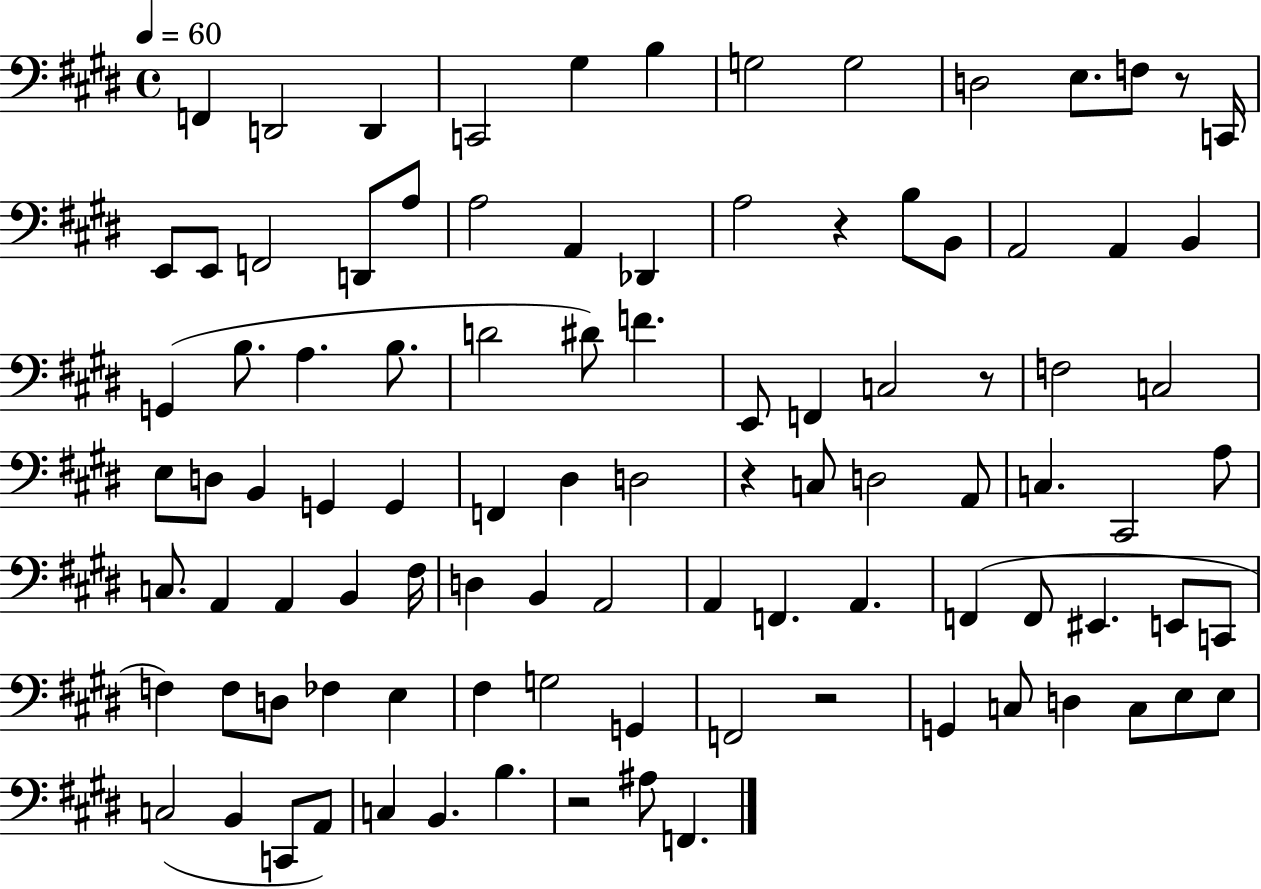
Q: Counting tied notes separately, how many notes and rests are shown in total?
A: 98